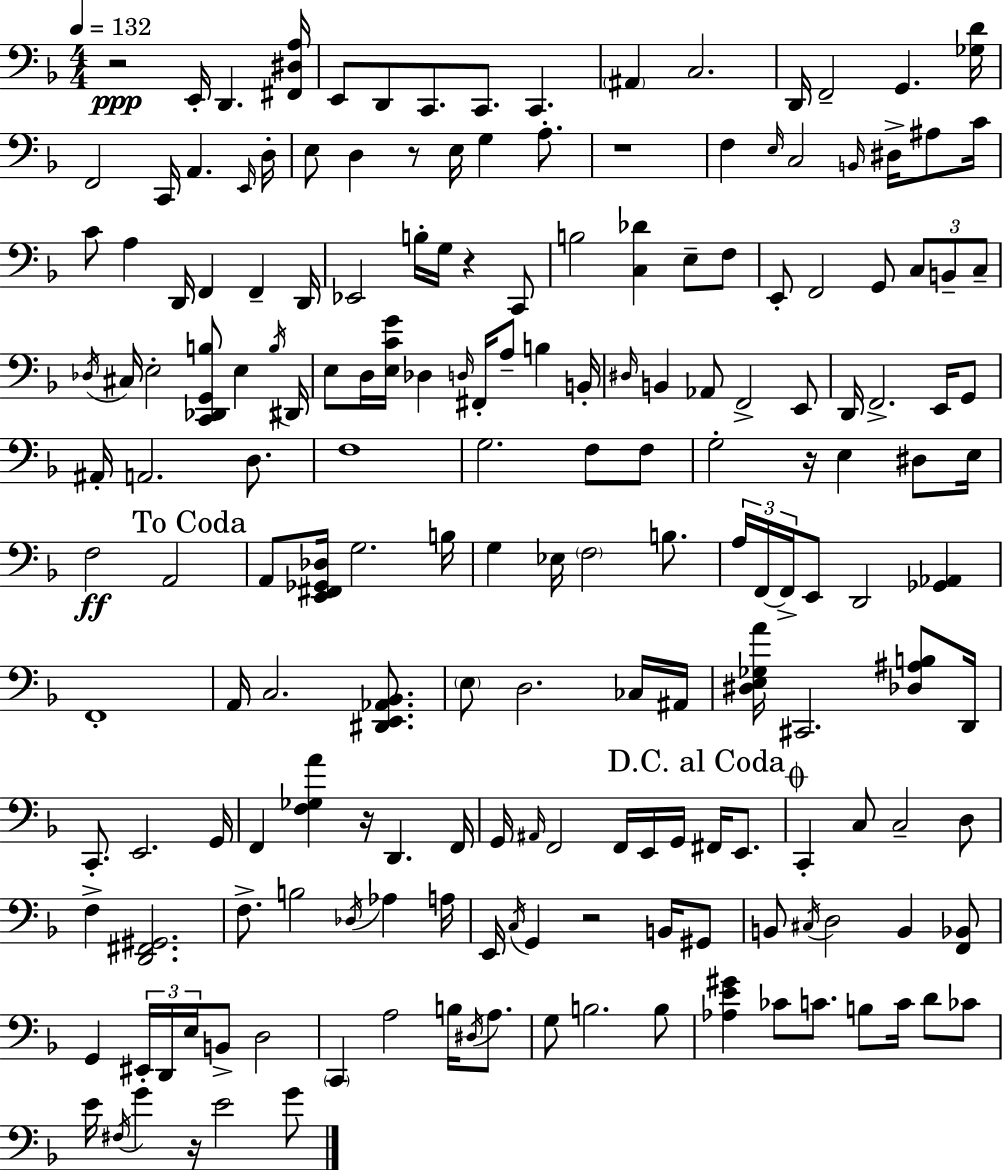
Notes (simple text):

R/h E2/s D2/q. [F#2,D#3,A3]/s E2/e D2/e C2/e. C2/e. C2/q. A#2/q C3/h. D2/s F2/h G2/q. [Gb3,D4]/s F2/h C2/s A2/q. {E2/s} D3/s E3/e D3/q R/e E3/s G3/q A3/e. R/w F3/q {E3/s} C3/h {B2/s} D#3/s A#3/e C4/s C4/e A3/q D2/s F2/q F2/q D2/s Eb2/h B3/s G3/s R/q C2/e B3/h [C3,Db4]/q E3/e F3/e E2/e F2/h G2/e 3(C3/e B2/e C3/e) {Db3/s} C#3/s E3/h [C2,Db2,G2,B3]/e E3/q {B3/s} D#2/s E3/e D3/s [E3,C4,G4]/s Db3/q {D3/s} F#2/s A3/e B3/q B2/s {D#3/s} B2/q Ab2/e F2/h E2/e D2/s F2/h. E2/s G2/e A#2/s A2/h. D3/e. F3/w G3/h. F3/e F3/e G3/h R/s E3/q D#3/e E3/s F3/h A2/h A2/e [E2,F#2,Gb2,Db3]/s G3/h. B3/s G3/q Eb3/s F3/h B3/e. 3(A3/s F2/s F2/s) E2/e D2/h [Gb2,Ab2]/q F2/w A2/s C3/h. [D#2,E2,Ab2,Bb2]/e. E3/e D3/h. Cb3/s A#2/s [D#3,E3,Gb3,A4]/s C#2/h. [Db3,A#3,B3]/e D2/s C2/e. E2/h. G2/s F2/q [F3,Gb3,A4]/q R/s D2/q. F2/s G2/s {A#2/s} F2/h F2/s E2/s G2/s F#2/s E2/e. C2/q C3/e C3/h D3/e F3/q [D2,F#2,G#2]/h. F3/e. B3/h {Db3/s} Ab3/q A3/s E2/s {C3/s} G2/q R/h B2/s G#2/e B2/e {C#3/s} D3/h B2/q [F2,Bb2]/e G2/q 3(E#2/s D2/s E3/s) B2/e D3/h C2/q A3/h B3/s {D#3/s} A3/e. G3/e B3/h. B3/e [Ab3,E4,G#4]/q Cb4/e C4/e. B3/e C4/s D4/e Cb4/e E4/s {F#3/s} G4/q R/s E4/h G4/e